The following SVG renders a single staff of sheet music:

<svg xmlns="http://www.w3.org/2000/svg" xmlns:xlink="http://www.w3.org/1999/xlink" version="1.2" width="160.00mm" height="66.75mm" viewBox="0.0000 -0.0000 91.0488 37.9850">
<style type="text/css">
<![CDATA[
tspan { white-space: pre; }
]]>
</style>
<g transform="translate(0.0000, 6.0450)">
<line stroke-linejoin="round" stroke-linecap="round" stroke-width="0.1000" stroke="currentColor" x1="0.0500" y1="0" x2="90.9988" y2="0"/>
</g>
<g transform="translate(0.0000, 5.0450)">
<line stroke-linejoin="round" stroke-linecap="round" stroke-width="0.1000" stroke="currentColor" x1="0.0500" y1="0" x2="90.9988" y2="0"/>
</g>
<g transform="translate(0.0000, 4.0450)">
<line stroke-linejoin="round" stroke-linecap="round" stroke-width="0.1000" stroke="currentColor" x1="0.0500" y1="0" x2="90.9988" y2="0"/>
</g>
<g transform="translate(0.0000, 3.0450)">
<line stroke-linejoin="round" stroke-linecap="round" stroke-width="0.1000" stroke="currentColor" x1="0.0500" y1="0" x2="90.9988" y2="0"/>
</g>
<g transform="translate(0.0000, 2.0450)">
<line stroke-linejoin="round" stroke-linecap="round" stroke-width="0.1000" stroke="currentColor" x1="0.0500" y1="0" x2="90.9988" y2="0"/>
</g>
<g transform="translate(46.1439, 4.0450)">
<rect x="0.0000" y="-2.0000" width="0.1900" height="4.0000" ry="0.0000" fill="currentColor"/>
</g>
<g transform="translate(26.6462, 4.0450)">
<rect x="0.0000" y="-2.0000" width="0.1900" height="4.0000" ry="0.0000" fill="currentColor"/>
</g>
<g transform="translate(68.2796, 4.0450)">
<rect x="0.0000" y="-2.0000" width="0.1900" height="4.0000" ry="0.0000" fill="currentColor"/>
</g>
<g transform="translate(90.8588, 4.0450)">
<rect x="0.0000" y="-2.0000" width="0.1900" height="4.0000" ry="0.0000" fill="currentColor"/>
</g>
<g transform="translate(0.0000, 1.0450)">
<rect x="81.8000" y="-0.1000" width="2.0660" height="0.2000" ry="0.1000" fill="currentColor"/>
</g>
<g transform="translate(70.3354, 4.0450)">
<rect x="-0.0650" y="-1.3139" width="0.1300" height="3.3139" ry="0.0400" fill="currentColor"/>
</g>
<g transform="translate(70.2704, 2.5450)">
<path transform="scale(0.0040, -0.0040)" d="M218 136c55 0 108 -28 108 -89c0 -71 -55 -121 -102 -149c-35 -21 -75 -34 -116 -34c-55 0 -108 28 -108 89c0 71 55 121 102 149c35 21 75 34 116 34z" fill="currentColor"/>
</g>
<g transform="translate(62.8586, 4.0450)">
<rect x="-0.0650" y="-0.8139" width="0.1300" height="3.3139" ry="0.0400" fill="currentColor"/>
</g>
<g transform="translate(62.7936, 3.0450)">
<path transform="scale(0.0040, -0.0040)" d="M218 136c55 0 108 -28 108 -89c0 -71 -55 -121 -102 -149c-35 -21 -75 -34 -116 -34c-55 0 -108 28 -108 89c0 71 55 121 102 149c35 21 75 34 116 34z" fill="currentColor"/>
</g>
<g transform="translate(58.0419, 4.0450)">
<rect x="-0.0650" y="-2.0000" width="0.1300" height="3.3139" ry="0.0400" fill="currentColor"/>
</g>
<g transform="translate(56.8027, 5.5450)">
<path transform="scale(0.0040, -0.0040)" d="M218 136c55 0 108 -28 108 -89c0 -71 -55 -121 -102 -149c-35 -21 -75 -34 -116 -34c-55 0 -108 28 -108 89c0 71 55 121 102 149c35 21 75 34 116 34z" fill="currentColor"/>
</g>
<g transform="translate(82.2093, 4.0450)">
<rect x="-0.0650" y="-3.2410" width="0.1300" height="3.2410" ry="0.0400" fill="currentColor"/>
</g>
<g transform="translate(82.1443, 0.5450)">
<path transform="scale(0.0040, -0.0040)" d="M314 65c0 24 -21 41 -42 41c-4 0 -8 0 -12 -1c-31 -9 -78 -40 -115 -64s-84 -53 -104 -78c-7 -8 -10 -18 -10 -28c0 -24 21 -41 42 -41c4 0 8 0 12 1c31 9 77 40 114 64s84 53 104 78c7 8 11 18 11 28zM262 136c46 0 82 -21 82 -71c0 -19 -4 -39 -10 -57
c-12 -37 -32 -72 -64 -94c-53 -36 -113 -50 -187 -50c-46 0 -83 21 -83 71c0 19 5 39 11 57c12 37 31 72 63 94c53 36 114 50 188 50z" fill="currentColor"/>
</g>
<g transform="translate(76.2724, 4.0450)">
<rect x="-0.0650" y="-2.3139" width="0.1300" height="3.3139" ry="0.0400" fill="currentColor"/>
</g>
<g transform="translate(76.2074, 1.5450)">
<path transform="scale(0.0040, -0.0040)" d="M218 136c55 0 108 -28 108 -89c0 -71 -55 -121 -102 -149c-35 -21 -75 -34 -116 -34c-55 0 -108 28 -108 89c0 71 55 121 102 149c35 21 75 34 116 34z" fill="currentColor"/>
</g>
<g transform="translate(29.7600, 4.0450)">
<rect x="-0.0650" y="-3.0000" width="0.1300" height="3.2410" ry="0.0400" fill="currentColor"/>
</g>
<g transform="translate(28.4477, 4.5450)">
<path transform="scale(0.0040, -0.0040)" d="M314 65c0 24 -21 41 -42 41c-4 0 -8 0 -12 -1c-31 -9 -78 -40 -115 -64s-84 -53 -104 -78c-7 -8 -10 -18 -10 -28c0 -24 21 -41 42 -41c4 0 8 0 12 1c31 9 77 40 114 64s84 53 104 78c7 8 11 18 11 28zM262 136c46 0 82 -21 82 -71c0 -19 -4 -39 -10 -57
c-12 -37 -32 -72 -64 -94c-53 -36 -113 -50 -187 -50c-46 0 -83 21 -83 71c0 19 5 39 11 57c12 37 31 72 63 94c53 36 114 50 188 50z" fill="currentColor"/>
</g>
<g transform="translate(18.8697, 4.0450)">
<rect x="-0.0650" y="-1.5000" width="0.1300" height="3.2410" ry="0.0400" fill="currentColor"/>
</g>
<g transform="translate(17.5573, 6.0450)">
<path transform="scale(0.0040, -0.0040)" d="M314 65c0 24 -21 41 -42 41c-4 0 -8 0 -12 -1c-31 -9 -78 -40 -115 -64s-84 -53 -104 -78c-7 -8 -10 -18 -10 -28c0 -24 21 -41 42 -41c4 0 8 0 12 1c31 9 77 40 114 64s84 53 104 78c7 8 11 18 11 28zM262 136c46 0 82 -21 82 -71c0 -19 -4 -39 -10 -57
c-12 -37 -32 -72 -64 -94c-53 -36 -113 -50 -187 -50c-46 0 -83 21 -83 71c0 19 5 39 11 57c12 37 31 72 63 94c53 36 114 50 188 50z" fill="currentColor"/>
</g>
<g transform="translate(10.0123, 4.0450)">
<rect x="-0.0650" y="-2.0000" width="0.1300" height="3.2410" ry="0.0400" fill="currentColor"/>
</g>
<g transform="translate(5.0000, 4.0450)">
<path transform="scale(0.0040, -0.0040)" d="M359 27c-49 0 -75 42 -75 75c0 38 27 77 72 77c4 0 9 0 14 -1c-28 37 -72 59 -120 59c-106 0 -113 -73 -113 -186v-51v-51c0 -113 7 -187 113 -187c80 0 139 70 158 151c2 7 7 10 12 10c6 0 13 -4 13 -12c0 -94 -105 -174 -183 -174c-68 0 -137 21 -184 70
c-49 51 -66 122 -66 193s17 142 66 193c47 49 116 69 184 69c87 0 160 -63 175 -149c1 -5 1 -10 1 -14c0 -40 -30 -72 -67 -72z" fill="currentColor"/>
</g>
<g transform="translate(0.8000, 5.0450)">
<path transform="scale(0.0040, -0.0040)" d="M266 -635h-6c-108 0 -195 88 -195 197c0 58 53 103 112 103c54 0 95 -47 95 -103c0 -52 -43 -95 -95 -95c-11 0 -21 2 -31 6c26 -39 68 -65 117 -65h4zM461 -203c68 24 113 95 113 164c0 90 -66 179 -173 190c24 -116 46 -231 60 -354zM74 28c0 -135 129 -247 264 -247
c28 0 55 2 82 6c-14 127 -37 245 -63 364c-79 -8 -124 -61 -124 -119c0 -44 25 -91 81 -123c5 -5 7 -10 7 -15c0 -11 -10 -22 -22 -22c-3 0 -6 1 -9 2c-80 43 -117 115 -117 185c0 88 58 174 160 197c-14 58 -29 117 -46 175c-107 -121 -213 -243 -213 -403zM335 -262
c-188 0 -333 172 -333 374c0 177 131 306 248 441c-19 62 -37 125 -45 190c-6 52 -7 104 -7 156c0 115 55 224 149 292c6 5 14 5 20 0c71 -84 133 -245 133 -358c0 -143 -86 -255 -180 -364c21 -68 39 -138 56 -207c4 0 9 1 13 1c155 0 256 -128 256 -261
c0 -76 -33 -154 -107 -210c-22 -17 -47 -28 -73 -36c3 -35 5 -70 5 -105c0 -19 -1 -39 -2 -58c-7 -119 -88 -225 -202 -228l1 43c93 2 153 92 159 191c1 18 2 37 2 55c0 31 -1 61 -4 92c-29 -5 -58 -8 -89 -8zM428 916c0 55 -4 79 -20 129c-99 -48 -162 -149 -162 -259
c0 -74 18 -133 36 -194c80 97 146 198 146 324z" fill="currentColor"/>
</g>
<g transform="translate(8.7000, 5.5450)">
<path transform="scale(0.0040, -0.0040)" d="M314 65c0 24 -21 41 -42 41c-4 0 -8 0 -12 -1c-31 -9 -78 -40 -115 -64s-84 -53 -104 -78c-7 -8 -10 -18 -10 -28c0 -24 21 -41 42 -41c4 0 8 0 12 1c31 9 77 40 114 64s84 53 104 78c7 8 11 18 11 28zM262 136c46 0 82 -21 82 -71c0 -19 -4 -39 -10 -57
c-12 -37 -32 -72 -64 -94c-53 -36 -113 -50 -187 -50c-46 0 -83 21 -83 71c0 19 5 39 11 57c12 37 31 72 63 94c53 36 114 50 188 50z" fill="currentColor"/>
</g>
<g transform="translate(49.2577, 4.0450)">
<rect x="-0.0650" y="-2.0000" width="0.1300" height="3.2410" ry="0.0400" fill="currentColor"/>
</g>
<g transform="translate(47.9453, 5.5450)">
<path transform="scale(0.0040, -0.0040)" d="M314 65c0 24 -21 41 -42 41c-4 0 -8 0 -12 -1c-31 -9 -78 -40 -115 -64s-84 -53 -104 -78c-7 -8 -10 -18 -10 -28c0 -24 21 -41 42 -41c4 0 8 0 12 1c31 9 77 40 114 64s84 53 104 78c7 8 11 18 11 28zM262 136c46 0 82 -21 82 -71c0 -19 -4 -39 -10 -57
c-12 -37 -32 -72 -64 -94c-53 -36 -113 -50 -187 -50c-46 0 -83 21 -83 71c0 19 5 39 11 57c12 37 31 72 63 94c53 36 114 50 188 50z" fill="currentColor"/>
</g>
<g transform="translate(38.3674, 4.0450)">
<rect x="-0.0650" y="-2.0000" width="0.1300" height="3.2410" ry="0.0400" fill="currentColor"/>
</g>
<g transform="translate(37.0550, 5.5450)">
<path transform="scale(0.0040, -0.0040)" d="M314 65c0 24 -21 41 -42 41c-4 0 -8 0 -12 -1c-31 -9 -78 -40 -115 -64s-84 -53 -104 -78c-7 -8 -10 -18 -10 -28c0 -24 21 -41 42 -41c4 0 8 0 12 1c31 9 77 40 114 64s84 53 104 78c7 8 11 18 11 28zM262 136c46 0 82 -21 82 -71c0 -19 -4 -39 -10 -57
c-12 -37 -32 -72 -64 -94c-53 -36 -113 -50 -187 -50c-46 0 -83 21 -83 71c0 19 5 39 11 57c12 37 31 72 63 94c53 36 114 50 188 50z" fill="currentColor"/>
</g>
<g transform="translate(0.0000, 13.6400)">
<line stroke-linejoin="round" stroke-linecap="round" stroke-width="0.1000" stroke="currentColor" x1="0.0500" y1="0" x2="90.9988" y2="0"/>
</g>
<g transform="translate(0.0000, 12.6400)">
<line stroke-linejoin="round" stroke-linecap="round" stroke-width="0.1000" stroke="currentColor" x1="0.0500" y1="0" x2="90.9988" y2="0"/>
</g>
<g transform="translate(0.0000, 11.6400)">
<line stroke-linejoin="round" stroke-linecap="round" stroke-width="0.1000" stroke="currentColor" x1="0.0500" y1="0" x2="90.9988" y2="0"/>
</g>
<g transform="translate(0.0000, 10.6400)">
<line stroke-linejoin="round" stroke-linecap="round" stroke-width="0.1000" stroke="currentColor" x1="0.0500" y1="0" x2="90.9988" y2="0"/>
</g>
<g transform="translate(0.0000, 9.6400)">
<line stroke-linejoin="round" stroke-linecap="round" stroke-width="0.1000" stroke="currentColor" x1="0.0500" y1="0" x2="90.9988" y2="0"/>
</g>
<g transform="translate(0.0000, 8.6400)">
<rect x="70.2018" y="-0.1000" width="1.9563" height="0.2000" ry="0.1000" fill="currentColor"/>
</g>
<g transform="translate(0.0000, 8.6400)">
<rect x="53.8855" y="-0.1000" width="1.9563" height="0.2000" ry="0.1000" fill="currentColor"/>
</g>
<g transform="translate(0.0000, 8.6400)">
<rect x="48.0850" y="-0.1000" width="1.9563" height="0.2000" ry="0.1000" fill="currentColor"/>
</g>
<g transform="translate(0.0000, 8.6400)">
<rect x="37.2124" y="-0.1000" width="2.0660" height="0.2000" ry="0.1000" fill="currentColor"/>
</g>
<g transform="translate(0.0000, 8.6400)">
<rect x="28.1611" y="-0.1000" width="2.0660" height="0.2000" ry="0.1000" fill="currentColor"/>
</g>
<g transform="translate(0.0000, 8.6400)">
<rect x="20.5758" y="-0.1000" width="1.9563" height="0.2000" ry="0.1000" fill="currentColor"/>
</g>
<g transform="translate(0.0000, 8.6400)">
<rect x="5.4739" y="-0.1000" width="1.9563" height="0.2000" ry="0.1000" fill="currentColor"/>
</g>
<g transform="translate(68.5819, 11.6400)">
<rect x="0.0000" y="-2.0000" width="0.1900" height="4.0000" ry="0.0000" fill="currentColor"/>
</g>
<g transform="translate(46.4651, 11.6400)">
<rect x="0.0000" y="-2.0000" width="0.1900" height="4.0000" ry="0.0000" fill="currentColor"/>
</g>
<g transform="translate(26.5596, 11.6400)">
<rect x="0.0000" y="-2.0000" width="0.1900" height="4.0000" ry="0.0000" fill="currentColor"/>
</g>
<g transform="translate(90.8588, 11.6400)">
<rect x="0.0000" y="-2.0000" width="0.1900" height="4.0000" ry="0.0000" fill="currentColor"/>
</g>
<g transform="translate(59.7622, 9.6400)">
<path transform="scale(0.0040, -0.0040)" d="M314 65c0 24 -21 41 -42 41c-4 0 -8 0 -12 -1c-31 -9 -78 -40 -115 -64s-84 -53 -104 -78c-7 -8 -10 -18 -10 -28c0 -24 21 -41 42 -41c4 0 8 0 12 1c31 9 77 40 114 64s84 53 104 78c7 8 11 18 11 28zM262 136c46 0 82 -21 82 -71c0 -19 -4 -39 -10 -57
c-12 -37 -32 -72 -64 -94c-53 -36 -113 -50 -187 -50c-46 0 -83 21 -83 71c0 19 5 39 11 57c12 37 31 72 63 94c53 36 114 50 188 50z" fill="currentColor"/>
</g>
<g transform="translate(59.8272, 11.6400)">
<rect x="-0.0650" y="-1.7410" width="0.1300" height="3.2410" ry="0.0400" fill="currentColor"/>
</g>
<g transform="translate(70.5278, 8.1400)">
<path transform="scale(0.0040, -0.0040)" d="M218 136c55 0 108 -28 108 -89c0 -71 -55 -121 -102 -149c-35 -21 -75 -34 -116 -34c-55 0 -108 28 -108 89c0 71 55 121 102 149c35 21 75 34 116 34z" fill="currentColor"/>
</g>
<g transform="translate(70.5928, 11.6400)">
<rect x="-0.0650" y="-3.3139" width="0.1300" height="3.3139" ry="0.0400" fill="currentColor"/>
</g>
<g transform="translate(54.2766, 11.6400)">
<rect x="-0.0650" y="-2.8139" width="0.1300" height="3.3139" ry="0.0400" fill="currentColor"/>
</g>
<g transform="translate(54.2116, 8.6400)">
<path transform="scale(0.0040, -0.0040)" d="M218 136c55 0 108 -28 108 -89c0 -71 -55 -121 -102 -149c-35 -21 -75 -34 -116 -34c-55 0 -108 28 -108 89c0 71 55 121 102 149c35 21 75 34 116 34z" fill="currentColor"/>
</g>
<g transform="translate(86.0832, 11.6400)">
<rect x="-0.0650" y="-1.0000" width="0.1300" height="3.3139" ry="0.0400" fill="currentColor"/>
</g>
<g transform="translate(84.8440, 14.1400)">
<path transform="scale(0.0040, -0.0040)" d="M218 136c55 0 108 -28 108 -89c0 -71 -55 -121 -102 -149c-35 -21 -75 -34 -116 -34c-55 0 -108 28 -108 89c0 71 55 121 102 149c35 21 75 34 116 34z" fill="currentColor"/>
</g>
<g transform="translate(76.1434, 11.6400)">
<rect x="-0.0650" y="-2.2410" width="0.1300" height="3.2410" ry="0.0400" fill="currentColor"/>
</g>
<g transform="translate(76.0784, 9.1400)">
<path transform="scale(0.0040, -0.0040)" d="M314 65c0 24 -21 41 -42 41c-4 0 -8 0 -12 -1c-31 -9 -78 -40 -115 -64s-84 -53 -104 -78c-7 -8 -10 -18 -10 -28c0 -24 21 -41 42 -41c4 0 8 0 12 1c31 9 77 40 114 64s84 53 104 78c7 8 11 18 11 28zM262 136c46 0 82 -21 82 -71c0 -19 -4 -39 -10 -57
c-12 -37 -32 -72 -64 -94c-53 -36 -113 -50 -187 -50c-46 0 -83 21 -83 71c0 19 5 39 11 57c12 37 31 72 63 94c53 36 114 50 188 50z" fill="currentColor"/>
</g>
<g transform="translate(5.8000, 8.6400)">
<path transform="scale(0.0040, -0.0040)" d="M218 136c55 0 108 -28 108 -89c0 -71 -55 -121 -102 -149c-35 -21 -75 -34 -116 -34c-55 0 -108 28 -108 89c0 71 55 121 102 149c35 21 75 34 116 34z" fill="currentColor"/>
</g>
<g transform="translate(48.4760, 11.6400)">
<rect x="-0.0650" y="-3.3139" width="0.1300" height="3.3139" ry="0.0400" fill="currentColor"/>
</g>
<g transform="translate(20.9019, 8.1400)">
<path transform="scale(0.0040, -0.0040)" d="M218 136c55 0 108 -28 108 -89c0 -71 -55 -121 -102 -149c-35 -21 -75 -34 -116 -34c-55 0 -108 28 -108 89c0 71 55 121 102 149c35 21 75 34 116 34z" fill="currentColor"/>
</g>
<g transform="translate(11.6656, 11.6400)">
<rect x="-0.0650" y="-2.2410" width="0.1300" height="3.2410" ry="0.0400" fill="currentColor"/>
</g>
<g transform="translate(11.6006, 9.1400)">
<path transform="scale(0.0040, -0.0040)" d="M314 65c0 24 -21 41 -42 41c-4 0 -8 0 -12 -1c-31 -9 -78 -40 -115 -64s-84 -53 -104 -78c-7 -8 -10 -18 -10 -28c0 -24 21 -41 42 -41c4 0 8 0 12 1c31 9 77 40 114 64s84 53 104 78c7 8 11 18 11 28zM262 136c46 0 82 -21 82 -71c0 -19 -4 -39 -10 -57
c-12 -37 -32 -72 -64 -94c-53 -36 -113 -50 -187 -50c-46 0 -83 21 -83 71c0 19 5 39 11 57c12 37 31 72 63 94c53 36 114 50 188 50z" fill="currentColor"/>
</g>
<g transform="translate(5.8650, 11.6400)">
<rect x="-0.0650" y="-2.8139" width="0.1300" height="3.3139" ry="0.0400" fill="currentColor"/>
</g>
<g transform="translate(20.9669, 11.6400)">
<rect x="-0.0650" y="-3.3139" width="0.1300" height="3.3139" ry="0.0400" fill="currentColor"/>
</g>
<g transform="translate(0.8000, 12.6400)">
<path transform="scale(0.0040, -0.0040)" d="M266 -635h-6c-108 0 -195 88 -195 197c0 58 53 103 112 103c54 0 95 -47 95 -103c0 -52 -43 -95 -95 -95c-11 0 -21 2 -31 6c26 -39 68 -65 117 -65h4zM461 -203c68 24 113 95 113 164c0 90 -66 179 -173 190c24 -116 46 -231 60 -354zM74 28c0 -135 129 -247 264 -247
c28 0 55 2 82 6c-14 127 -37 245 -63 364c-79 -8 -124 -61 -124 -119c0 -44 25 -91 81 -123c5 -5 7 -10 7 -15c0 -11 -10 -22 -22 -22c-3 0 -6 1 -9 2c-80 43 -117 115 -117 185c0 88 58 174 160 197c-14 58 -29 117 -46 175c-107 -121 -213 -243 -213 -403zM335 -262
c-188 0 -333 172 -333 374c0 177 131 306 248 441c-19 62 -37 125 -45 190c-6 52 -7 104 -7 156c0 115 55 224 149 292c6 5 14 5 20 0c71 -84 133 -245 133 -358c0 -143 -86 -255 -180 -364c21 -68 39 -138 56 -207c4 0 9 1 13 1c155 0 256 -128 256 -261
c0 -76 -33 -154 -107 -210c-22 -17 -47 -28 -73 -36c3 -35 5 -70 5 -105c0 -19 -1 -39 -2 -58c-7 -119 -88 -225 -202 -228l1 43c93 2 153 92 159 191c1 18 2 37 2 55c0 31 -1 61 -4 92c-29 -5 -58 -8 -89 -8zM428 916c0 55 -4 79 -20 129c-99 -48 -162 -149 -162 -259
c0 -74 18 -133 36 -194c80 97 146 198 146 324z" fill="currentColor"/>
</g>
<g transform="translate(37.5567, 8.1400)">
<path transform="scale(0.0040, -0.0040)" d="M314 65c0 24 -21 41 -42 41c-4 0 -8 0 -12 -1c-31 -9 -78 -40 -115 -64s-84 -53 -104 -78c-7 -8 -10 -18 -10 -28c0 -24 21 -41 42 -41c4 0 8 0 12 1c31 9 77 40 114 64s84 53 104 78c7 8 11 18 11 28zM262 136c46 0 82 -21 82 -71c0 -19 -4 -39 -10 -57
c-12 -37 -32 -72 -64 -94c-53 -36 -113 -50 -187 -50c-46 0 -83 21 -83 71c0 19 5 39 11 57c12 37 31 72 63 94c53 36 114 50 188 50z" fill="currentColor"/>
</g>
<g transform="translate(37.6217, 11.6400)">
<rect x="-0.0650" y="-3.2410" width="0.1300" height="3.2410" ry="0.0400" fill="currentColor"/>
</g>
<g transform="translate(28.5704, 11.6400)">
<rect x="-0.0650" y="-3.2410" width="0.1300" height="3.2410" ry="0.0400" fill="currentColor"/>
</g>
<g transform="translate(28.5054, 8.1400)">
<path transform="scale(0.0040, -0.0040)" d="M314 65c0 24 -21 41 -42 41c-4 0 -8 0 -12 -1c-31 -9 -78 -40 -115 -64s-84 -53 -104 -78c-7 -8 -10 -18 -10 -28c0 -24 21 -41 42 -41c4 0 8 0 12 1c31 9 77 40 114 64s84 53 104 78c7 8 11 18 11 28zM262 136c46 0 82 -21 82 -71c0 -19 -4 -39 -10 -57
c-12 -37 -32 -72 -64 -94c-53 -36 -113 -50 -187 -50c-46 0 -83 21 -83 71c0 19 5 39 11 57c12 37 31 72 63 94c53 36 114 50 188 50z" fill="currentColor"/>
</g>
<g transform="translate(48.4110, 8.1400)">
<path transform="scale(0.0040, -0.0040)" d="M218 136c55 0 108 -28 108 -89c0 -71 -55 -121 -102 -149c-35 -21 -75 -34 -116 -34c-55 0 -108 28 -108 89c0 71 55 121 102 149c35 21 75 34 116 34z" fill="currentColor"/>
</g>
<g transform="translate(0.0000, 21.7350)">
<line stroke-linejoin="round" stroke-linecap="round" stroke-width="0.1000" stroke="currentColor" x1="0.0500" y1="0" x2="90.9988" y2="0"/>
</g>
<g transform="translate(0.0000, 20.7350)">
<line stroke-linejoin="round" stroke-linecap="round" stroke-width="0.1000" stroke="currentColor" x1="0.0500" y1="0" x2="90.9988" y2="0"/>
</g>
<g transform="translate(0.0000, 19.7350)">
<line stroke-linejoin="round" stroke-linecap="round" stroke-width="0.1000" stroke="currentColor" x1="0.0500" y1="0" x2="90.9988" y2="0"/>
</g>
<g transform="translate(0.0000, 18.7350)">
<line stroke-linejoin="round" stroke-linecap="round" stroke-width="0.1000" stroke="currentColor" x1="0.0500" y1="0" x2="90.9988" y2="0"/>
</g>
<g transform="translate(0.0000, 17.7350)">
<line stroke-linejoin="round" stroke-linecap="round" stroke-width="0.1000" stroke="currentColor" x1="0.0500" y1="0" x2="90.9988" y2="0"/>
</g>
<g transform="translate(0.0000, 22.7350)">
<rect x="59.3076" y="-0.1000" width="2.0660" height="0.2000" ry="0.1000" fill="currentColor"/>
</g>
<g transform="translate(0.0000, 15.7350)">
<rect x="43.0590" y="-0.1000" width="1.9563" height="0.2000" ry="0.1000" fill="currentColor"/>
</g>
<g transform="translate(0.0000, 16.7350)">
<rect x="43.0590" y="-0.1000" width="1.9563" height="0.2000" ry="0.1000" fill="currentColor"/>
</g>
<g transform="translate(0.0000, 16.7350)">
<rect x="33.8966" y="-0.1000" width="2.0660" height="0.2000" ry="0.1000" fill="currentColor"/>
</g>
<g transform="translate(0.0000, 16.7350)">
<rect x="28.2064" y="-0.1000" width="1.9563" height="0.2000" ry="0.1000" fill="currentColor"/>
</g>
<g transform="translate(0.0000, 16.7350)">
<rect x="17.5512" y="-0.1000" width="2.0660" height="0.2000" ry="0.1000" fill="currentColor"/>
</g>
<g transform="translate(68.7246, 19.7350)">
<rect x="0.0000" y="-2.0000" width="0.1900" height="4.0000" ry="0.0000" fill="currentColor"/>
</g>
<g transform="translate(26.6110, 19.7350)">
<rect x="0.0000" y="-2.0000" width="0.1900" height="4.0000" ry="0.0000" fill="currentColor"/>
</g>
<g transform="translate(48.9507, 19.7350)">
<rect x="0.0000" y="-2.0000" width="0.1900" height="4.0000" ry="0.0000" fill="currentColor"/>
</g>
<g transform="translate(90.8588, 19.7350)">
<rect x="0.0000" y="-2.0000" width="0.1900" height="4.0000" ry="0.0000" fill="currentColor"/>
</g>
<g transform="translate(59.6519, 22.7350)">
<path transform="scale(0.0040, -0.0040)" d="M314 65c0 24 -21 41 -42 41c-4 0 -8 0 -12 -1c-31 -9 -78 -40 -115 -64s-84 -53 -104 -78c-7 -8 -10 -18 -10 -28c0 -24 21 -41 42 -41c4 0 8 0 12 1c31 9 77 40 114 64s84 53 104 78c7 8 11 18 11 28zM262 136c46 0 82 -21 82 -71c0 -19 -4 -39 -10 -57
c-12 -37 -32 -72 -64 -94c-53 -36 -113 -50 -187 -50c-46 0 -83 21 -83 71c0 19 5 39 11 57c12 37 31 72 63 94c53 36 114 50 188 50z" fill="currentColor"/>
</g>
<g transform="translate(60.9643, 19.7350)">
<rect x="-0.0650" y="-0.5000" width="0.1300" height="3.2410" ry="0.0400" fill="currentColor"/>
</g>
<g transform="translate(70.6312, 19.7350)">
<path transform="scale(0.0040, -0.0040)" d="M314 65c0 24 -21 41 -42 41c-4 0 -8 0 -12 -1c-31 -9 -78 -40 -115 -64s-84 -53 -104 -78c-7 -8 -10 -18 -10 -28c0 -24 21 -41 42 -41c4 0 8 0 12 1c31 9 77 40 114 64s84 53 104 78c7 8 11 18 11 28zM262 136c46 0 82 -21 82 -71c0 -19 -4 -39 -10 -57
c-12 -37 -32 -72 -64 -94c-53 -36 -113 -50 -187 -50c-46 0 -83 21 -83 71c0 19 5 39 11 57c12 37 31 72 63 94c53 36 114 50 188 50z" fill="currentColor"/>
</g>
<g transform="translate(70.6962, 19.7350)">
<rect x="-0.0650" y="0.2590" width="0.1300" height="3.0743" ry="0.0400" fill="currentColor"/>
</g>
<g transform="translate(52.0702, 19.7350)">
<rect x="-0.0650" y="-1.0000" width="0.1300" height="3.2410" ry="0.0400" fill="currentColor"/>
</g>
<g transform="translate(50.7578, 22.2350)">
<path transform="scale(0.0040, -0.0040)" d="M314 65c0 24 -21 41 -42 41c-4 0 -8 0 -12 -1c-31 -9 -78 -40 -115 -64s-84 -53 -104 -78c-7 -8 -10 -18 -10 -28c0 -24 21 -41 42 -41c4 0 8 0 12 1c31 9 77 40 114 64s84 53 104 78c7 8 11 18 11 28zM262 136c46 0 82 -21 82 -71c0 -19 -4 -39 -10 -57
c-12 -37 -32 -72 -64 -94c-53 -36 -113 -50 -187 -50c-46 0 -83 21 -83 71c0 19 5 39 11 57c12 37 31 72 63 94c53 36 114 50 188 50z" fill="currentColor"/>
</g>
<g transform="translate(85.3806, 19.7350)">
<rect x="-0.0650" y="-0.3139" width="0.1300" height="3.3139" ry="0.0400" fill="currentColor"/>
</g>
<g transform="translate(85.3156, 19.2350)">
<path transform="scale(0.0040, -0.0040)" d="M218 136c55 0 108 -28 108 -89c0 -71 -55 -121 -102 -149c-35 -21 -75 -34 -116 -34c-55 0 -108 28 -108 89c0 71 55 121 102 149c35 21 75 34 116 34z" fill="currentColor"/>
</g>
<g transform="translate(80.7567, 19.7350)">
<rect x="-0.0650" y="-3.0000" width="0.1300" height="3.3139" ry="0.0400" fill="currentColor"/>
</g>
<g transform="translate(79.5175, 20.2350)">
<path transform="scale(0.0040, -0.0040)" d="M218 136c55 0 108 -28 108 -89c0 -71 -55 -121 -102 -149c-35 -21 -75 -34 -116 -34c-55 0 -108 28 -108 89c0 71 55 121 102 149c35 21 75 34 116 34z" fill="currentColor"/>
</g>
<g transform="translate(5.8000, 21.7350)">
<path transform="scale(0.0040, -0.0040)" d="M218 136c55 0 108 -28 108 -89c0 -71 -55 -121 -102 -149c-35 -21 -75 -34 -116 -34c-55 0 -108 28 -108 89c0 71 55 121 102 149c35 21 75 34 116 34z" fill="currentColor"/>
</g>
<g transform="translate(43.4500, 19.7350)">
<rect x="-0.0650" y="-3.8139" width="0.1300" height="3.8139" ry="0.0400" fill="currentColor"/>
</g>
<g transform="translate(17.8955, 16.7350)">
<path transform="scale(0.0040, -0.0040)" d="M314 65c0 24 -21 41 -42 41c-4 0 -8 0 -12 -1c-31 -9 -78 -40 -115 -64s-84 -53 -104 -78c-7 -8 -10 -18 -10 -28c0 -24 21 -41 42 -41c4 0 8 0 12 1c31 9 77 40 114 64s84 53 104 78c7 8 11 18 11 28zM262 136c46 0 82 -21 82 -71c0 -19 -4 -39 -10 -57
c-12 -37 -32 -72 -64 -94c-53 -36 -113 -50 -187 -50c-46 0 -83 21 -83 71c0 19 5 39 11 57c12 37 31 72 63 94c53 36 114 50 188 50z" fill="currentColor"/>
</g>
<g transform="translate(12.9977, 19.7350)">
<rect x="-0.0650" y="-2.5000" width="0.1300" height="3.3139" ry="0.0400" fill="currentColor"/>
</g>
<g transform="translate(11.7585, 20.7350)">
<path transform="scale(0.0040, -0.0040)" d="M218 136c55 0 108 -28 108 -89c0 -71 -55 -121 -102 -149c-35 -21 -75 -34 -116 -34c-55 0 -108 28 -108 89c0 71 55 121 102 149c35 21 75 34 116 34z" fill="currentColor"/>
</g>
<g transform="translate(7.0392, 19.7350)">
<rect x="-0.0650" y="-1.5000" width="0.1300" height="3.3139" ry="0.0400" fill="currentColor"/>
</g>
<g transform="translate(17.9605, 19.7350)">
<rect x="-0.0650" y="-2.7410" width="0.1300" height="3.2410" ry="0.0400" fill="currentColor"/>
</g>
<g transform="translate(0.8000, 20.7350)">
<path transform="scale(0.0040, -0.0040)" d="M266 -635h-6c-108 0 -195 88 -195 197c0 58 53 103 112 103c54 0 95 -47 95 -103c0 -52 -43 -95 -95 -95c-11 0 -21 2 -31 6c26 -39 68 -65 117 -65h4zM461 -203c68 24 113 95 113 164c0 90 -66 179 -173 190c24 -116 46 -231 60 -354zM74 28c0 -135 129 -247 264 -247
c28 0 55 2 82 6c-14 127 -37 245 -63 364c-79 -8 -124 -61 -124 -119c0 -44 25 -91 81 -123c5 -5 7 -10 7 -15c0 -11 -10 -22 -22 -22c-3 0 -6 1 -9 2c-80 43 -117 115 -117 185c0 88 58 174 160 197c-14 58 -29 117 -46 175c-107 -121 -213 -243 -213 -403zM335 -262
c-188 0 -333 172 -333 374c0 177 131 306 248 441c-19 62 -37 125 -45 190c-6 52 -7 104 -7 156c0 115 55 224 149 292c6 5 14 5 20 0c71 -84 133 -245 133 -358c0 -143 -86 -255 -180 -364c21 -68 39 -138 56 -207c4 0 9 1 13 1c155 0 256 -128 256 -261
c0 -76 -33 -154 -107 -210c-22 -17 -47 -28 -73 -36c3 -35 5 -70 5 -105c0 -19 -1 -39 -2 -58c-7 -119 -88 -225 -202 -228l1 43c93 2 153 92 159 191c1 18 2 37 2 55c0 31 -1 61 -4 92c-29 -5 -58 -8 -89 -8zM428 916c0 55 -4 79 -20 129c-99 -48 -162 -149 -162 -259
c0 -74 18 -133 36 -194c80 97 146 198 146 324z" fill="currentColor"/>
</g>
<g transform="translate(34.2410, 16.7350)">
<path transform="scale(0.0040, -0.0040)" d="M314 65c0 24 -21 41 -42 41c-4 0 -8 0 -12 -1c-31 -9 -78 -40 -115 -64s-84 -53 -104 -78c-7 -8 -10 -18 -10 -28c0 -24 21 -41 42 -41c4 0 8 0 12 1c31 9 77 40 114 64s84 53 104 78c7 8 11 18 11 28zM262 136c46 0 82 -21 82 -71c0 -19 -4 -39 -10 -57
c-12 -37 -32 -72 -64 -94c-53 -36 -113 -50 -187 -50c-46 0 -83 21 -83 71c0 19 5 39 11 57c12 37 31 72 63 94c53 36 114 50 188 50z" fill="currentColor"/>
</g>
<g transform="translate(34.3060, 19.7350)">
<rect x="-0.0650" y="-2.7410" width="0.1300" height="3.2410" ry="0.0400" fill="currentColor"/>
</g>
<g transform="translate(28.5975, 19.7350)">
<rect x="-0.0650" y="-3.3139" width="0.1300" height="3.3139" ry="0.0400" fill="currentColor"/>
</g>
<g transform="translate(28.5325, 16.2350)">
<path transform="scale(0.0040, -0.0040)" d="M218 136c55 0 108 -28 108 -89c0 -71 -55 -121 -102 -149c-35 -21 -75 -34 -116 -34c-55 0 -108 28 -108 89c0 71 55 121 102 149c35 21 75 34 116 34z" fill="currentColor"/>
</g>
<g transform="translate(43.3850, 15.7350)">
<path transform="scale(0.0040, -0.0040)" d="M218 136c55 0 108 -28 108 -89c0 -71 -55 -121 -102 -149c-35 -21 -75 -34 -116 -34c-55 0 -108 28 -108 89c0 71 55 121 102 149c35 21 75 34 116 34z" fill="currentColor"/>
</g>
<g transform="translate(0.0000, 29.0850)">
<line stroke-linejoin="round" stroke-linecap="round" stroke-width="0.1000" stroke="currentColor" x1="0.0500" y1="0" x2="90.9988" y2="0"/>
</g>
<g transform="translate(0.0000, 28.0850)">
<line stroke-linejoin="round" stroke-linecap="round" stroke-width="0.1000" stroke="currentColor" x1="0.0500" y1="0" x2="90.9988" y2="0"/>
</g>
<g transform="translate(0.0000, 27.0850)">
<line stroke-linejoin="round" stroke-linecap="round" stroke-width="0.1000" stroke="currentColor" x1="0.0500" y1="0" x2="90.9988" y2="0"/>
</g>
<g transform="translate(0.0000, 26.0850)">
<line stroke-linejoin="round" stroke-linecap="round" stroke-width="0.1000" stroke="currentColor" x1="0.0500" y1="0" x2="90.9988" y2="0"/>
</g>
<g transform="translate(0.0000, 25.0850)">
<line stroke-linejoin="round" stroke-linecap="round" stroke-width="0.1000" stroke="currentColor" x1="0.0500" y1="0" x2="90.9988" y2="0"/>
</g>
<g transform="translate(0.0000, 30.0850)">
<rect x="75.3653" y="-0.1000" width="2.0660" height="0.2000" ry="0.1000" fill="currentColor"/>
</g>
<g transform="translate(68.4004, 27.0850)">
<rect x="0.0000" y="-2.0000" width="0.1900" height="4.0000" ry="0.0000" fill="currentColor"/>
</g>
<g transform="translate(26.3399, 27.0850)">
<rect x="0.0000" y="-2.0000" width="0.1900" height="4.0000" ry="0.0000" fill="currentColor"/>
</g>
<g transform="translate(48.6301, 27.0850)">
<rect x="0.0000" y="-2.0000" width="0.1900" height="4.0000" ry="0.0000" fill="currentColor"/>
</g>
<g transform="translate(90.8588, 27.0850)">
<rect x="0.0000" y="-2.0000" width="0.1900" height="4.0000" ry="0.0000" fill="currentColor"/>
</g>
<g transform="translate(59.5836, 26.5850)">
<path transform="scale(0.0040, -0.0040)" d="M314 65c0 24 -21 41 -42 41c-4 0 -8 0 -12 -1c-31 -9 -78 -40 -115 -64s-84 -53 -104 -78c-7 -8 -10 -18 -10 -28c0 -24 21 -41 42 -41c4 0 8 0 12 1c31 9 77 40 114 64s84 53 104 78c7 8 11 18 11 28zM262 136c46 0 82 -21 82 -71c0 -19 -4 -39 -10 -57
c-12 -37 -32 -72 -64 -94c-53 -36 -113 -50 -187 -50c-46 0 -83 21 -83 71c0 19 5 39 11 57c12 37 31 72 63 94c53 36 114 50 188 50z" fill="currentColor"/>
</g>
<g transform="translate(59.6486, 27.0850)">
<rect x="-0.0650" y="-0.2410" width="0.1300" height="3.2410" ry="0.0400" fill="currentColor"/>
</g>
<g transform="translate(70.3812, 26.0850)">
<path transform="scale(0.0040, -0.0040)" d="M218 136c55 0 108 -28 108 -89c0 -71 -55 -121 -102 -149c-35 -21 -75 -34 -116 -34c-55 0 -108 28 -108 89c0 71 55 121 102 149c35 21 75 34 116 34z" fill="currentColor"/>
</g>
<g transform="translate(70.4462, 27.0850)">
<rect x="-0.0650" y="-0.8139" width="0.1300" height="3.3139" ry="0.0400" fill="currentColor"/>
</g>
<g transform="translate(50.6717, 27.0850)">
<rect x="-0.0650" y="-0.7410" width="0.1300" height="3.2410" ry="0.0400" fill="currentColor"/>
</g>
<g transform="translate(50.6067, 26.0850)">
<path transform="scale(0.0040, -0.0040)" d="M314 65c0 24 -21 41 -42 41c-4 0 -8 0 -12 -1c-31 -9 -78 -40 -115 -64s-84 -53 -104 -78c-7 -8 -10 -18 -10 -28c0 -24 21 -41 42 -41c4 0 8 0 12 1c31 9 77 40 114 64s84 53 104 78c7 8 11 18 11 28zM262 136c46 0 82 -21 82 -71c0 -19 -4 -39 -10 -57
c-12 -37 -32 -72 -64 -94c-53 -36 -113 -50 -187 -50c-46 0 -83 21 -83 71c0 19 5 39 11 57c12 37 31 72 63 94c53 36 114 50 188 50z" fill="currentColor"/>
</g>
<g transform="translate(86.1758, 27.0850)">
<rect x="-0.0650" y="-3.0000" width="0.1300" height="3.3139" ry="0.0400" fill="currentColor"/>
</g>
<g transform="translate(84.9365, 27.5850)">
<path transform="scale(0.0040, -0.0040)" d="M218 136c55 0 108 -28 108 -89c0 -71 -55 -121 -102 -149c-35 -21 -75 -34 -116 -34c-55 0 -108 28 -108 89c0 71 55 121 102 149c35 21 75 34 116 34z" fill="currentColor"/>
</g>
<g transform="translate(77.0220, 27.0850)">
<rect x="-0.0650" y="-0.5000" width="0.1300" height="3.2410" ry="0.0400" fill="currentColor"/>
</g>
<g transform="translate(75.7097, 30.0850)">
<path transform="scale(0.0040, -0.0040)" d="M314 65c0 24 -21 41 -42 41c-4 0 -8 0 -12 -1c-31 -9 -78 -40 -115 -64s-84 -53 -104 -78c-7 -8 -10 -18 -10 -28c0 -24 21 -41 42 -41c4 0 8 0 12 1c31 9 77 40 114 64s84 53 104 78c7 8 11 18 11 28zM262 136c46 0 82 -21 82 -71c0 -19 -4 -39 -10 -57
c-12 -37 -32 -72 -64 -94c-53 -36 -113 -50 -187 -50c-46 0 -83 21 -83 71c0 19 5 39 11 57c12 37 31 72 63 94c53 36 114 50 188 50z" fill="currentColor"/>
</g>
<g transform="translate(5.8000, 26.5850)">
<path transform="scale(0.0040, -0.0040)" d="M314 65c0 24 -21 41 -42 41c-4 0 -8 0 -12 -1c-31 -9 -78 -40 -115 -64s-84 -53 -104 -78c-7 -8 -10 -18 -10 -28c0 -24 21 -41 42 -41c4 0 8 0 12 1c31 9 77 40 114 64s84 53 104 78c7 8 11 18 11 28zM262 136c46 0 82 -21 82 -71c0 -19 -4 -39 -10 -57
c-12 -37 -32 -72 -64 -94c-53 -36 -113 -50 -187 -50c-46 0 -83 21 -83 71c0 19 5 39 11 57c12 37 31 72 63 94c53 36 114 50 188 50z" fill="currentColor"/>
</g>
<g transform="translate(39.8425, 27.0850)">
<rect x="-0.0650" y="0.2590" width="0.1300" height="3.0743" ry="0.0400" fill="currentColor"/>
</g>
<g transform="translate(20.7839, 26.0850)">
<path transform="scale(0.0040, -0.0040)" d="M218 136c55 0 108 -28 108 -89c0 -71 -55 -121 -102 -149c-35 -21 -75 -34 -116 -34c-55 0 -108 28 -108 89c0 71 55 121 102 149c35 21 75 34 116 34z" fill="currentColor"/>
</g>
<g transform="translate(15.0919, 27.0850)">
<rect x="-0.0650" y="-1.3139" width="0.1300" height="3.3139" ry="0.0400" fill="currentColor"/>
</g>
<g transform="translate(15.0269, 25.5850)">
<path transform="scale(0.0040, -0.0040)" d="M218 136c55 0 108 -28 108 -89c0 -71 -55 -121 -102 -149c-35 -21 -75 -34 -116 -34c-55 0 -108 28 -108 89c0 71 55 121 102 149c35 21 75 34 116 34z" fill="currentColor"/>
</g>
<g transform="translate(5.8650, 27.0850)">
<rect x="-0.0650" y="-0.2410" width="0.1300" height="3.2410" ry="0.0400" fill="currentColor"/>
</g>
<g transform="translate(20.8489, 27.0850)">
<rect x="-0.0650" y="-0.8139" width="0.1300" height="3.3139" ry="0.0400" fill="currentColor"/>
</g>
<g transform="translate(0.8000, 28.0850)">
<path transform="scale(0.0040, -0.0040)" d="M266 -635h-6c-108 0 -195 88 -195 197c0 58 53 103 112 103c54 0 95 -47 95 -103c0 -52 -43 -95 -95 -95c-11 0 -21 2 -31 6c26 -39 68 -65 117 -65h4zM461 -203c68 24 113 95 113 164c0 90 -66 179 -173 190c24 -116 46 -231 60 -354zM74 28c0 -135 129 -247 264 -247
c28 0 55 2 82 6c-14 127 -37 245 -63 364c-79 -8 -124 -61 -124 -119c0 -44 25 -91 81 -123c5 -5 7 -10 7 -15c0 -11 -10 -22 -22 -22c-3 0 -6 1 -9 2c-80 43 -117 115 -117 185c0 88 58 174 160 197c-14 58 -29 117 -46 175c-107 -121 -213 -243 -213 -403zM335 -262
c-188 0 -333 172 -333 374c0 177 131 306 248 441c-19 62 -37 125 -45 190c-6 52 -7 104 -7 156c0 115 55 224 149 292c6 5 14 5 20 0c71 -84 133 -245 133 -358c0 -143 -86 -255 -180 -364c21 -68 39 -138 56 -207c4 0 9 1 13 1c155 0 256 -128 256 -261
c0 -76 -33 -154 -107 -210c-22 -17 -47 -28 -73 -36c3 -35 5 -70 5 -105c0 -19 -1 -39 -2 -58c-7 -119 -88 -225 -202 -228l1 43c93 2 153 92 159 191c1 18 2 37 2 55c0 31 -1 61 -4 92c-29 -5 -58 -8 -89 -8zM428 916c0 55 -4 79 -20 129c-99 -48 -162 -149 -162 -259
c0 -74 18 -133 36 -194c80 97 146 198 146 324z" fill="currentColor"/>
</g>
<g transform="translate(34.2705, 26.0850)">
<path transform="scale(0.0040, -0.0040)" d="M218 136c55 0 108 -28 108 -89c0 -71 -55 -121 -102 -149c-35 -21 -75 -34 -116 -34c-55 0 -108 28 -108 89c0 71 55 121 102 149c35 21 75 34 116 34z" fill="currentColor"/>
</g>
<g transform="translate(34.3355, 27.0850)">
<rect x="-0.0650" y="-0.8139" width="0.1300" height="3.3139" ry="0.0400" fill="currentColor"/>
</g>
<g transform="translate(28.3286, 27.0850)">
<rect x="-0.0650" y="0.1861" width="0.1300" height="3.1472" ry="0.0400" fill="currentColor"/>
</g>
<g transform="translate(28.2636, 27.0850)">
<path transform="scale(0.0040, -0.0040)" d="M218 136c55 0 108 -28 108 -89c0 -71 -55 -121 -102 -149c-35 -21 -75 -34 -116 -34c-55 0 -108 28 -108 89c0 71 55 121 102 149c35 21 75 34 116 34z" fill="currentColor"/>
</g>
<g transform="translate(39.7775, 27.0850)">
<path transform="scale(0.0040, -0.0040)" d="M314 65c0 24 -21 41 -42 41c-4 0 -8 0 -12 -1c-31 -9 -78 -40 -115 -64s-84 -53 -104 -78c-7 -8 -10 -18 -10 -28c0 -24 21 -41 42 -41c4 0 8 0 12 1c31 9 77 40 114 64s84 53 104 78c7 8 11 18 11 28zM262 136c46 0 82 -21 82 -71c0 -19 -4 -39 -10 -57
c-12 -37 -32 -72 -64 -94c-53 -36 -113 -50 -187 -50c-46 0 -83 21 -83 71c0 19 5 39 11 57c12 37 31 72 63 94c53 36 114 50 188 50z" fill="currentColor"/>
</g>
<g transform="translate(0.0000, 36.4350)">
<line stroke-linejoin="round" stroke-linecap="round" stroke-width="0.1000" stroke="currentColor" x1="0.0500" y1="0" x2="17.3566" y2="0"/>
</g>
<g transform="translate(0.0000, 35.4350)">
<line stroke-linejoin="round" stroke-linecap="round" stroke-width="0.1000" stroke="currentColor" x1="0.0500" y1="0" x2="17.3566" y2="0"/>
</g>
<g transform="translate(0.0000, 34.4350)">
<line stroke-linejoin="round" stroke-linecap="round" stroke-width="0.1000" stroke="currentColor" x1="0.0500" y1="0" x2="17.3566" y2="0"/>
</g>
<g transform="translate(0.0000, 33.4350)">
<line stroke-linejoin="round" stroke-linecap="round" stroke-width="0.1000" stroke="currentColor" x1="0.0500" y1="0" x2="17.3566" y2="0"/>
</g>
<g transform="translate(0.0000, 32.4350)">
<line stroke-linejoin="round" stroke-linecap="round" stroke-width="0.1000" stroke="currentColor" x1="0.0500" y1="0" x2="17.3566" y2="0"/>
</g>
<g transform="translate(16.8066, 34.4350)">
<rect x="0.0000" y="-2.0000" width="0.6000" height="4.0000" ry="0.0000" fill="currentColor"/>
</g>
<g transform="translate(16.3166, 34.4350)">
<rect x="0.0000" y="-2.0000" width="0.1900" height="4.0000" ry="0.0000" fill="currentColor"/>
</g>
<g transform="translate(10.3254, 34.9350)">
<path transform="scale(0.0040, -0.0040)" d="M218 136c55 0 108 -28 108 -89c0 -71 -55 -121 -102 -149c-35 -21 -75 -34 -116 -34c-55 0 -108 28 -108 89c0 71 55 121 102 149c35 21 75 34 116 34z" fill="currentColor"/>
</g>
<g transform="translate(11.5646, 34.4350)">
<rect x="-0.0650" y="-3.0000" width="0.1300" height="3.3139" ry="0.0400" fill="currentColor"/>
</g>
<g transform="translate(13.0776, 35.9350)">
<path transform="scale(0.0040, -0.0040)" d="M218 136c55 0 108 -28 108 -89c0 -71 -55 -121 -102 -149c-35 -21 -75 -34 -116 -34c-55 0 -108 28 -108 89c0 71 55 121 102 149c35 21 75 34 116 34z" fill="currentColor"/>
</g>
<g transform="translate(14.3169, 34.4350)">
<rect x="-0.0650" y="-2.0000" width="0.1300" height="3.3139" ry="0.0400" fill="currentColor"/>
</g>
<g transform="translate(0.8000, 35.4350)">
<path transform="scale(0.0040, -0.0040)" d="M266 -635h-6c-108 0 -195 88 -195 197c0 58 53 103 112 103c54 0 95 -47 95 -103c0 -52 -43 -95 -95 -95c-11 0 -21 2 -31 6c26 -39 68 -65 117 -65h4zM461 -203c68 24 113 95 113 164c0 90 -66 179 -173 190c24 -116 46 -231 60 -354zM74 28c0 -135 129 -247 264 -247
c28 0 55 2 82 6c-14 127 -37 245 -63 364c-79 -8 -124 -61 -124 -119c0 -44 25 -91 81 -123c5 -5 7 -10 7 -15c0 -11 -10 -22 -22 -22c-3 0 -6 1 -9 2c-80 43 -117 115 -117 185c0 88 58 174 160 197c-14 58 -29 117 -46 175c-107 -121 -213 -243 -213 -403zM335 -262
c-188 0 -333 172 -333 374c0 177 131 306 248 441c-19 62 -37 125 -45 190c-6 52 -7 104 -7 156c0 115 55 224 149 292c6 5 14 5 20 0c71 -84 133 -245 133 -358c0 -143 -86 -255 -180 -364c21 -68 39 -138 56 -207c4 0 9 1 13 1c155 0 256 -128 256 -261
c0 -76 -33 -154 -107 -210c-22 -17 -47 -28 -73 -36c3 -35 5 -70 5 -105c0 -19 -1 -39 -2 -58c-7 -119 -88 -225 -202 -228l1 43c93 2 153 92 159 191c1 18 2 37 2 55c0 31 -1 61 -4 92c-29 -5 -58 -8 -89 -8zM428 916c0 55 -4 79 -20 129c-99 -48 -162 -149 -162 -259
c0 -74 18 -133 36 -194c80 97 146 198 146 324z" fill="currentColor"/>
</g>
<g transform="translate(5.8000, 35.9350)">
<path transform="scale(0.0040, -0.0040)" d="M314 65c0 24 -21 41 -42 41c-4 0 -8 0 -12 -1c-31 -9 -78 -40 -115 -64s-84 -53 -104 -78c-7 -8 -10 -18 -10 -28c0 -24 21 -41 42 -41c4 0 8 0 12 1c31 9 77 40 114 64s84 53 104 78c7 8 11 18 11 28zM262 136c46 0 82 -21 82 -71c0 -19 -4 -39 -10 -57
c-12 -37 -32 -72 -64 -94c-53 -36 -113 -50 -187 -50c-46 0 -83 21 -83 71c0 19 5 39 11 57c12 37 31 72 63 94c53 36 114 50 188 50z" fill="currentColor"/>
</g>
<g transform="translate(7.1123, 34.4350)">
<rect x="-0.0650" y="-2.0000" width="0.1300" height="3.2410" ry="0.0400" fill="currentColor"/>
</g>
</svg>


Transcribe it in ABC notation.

X:1
T:
M:C
L:1/8
K:C
F4 E4 | A4 F4 | F4 F2 d2 | e2 g2 b4 |
a2 g4 b2 | b4 b4 | b2 a2 f4 | b2 g4 D2 |
E2 G2 a4 | b2 a4 c'2 | D4 C4 | B4 A2 c2 |
c4 e2 d2 | B2 d2 B4 | d4 c4 | d2 C4 A2 |
F4 A2 F2 |]